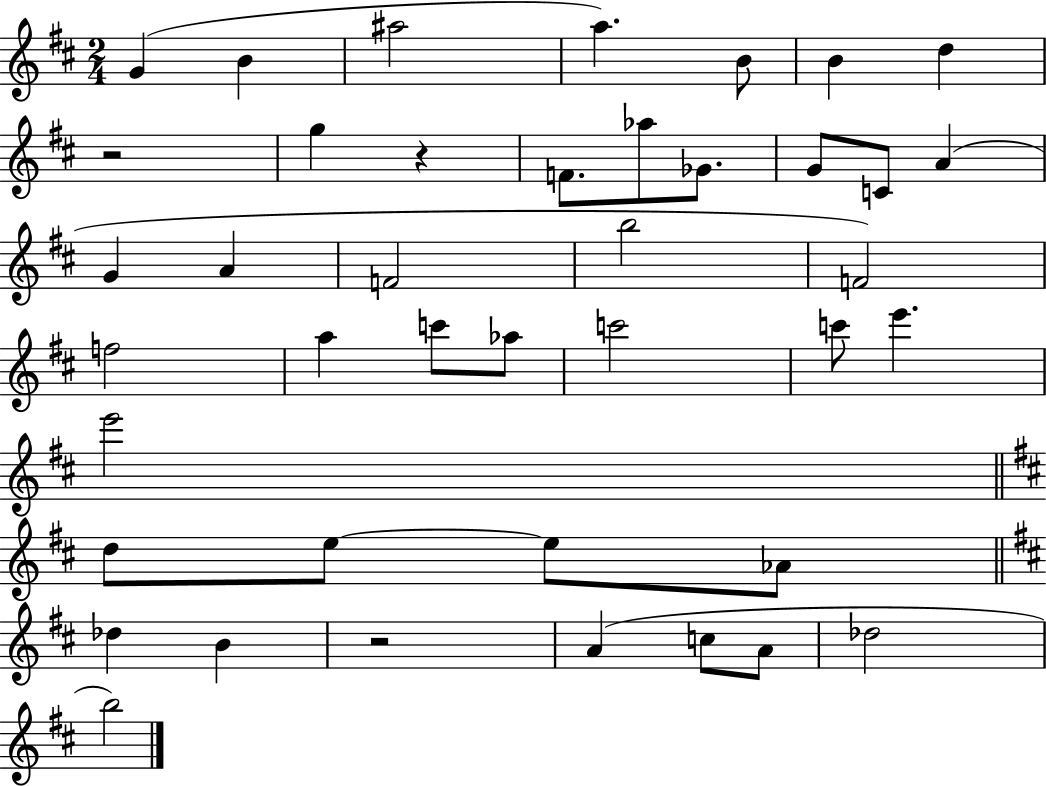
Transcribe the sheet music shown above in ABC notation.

X:1
T:
M:2/4
L:1/8
K:D
(G2 B2 | ^a4 | a3) B | B2 d2 |
z4 | g2 z2 | =F3/2 _a _G3/2 | G =C (A2 |
G2 A2 | =F4 | b4 | =F4) |
=f4 | a2 =c' _a | =c'4 | =c' e'3 |
e'4 ||
K:D
d e- e _A ||
K:D
_d2 B2 | z4 | (A2 =c A | _d4 |
b4) |]